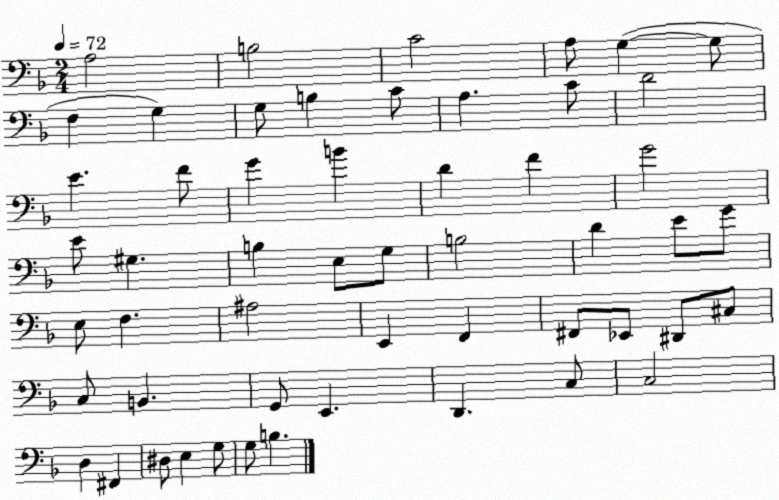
X:1
T:
M:2/4
L:1/8
Q:1/4=72
K:F clef=bass
A,4 | =B,4 | C4 | A, (G,2- G, |
F,2 G,2) | G, =B,2 C | A,3 C | D4 |
E3 F | G2 =B2 | D2 F2 | G4 |
E ^G,3 | =B,2 E, G, | =B,4 | D2 E G |
E, F,3 | ^A,4 | E,,2 F,,2 | ^F,, _E,, ^D,, ^C, |
C, =B,,3 | G,, E,,3 | D,,3 C, | C,4 |
D,2 ^F,,2 | ^D, E,2 G, | G, =B,3 |]